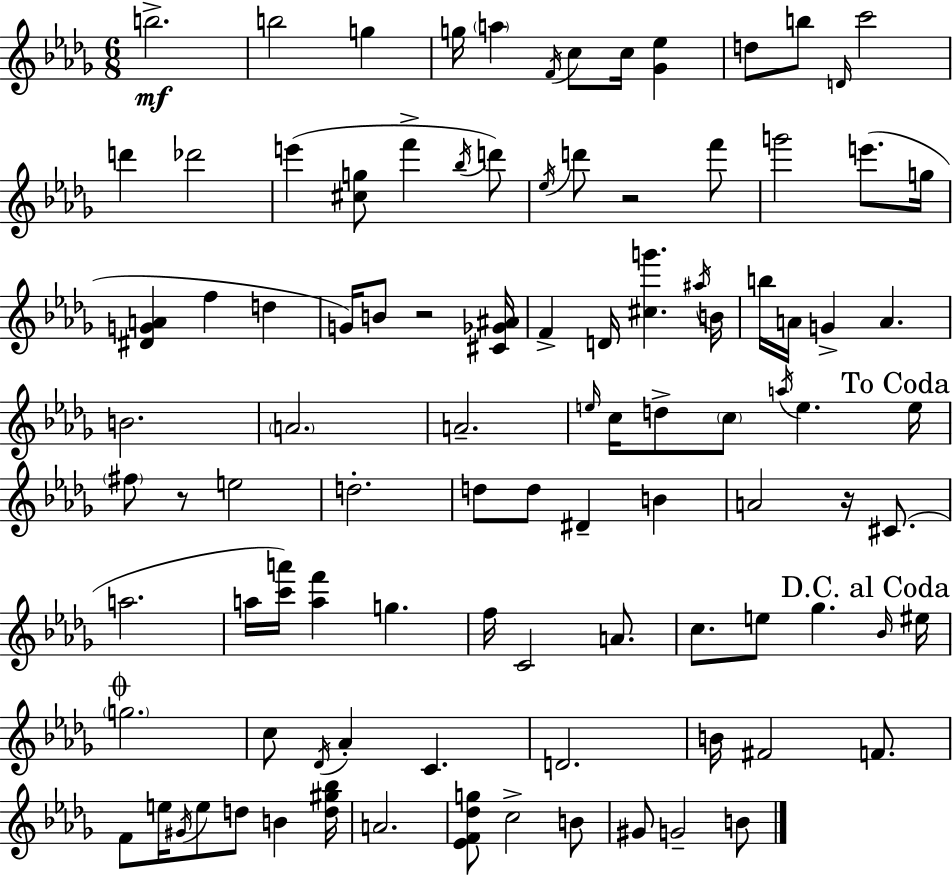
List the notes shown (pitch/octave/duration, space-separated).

B5/h. B5/h G5/q G5/s A5/q {F4/s} C5/e C5/s [Gb4,Eb5]/q D5/e B5/e {D4/s} C6/h D6/q Db6/h E6/q [C#5,G5]/e F6/q {Bb5/s} D6/e {Eb5/s} D6/e R/h F6/e G6/h E6/e. G5/s [D#4,G4,A4]/q F5/q D5/q G4/s B4/e R/h [C#4,Gb4,A#4]/s F4/q D4/s [C#5,G6]/q. {A#5/s} B4/s B5/s A4/s G4/q A4/q. B4/h. A4/h. A4/h. {E5/s} C5/s D5/e C5/e {A5/s} E5/q. E5/s F#5/e R/e E5/h D5/h. D5/e D5/e D#4/q B4/q A4/h R/s C#4/e. A5/h. A5/s [C6,A6]/s [A5,F6]/q G5/q. F5/s C4/h A4/e. C5/e. E5/e Gb5/q. {Bb4/s} E#5/s G5/h. C5/e {Db4/s} Ab4/q C4/q. D4/h. B4/s F#4/h F4/e. F4/e E5/s {G#4/s} E5/e D5/e B4/q [D5,G#5,Bb5]/s A4/h. [Eb4,F4,Db5,G5]/e C5/h B4/e G#4/e G4/h B4/e